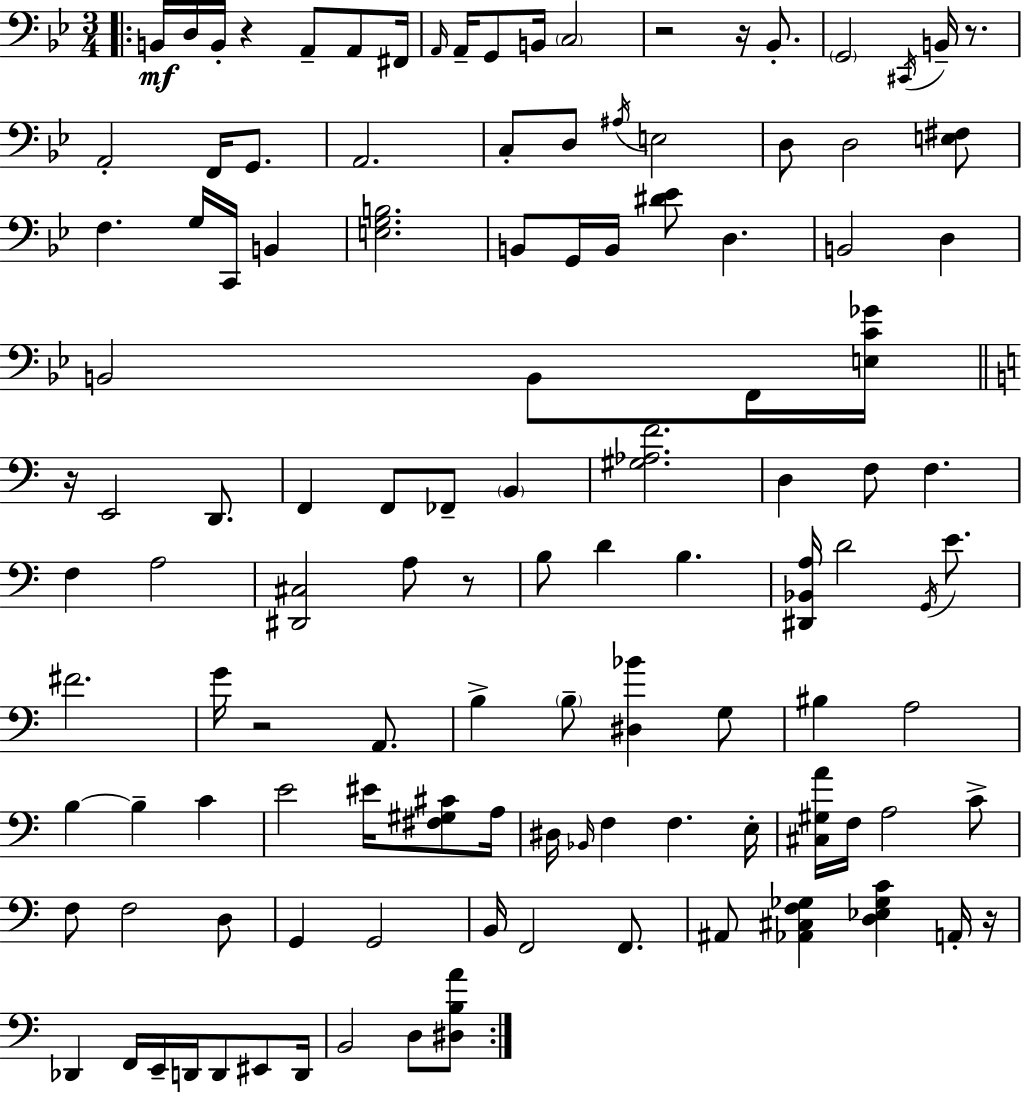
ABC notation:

X:1
T:
M:3/4
L:1/8
K:Bb clef=bass
|: !mf!=B,,/2 D,/2 .=B,,/2 z2 !tenuto!A,, A,, ^F,,/2 | {A,,/2} !tenuto!A,,/2 G,, =B,,/2 C,4 | z4 z/2 .B,,3/2 | G,,4 {/^C,,/2} !tenuto!=B,,/2 z3/2 |
.A,,4 F,,/2 G,,3/2 | A,,6 | .C, D, {/^A,/2} =E,4 | D, D,4 [=E,^F,] |
F,3 G,/2 C,,/2 =B,,2 | [=E,G,=B,]6 | =B,, G,,/2 =B,,/2 [^DE] =D,3 | =B,,4 D,2 |
=B,,4 =B,, F,,/2 [=E,C_G]/2 ||
K:C clef=bass
z/2 E,,4 D,,3/2 | F,,2 F,, !tenuto!_F,, B,,2 | [^G,_A,F]6 | D,2 F, F,3 |
F,2 A,4 | [^D,,^C,]4 A, z | B, D2 B,3 | [^D,,_B,,A,]/2 =D4 {/G,,/2} E3/2 |
^F6 | G/2 z4 A,,3/2 | !accent!B,2 !tenuto!B, [^D,_B]2 G, | ^B,2 A,4 |
B,2- !tenuto!B,2 C2 | E4 ^E/2 [^F,^G,^C] A,/2 | ^D,/2 {_B,,/2} F,2 F,3 .E,/2 | [^C,^G,A]/2 F,/2 A,4 !accent!=C |
F, F,4 D, | G,,2 G,,4 | B,,/2 F,,4 F,,3/2 | ^A,, [_A,,^C,F,_G,]2 [D,_E,_G,=C]2 .=A,,/2 z/2 |
_D,,2 F,,/2 !tenuto!E,,/2 =D,,/2 =D,, ^E,, =D,,/2 | B,,4 D, [^D,B,A] :|